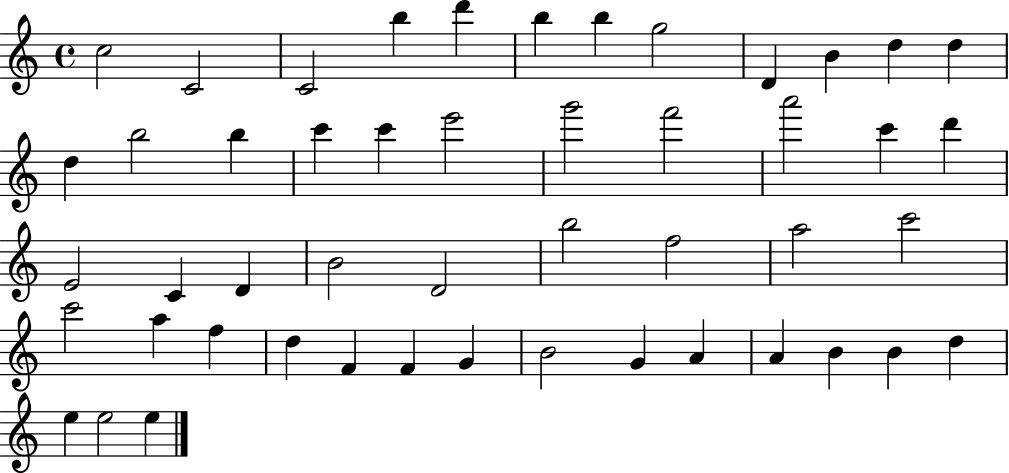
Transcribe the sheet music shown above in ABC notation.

X:1
T:
M:C
L:1/8
K:C
c4 C4 | C4 b2 d'2 | b2 b2 g4 | D2 B2 d2 d2 |
d2 b4 b2 | c'2 c'2 e'4 | g'4 f'4 | a'4 c'2 d'2 |
E4 C2 D2 | B4 D4 | b4 f4 | a4 c'4 |
c'4 a2 f2 | d2 F2 F2 G2 | B4 G2 A2 | A2 B2 B2 d2 |
e2 e4 e2 |]